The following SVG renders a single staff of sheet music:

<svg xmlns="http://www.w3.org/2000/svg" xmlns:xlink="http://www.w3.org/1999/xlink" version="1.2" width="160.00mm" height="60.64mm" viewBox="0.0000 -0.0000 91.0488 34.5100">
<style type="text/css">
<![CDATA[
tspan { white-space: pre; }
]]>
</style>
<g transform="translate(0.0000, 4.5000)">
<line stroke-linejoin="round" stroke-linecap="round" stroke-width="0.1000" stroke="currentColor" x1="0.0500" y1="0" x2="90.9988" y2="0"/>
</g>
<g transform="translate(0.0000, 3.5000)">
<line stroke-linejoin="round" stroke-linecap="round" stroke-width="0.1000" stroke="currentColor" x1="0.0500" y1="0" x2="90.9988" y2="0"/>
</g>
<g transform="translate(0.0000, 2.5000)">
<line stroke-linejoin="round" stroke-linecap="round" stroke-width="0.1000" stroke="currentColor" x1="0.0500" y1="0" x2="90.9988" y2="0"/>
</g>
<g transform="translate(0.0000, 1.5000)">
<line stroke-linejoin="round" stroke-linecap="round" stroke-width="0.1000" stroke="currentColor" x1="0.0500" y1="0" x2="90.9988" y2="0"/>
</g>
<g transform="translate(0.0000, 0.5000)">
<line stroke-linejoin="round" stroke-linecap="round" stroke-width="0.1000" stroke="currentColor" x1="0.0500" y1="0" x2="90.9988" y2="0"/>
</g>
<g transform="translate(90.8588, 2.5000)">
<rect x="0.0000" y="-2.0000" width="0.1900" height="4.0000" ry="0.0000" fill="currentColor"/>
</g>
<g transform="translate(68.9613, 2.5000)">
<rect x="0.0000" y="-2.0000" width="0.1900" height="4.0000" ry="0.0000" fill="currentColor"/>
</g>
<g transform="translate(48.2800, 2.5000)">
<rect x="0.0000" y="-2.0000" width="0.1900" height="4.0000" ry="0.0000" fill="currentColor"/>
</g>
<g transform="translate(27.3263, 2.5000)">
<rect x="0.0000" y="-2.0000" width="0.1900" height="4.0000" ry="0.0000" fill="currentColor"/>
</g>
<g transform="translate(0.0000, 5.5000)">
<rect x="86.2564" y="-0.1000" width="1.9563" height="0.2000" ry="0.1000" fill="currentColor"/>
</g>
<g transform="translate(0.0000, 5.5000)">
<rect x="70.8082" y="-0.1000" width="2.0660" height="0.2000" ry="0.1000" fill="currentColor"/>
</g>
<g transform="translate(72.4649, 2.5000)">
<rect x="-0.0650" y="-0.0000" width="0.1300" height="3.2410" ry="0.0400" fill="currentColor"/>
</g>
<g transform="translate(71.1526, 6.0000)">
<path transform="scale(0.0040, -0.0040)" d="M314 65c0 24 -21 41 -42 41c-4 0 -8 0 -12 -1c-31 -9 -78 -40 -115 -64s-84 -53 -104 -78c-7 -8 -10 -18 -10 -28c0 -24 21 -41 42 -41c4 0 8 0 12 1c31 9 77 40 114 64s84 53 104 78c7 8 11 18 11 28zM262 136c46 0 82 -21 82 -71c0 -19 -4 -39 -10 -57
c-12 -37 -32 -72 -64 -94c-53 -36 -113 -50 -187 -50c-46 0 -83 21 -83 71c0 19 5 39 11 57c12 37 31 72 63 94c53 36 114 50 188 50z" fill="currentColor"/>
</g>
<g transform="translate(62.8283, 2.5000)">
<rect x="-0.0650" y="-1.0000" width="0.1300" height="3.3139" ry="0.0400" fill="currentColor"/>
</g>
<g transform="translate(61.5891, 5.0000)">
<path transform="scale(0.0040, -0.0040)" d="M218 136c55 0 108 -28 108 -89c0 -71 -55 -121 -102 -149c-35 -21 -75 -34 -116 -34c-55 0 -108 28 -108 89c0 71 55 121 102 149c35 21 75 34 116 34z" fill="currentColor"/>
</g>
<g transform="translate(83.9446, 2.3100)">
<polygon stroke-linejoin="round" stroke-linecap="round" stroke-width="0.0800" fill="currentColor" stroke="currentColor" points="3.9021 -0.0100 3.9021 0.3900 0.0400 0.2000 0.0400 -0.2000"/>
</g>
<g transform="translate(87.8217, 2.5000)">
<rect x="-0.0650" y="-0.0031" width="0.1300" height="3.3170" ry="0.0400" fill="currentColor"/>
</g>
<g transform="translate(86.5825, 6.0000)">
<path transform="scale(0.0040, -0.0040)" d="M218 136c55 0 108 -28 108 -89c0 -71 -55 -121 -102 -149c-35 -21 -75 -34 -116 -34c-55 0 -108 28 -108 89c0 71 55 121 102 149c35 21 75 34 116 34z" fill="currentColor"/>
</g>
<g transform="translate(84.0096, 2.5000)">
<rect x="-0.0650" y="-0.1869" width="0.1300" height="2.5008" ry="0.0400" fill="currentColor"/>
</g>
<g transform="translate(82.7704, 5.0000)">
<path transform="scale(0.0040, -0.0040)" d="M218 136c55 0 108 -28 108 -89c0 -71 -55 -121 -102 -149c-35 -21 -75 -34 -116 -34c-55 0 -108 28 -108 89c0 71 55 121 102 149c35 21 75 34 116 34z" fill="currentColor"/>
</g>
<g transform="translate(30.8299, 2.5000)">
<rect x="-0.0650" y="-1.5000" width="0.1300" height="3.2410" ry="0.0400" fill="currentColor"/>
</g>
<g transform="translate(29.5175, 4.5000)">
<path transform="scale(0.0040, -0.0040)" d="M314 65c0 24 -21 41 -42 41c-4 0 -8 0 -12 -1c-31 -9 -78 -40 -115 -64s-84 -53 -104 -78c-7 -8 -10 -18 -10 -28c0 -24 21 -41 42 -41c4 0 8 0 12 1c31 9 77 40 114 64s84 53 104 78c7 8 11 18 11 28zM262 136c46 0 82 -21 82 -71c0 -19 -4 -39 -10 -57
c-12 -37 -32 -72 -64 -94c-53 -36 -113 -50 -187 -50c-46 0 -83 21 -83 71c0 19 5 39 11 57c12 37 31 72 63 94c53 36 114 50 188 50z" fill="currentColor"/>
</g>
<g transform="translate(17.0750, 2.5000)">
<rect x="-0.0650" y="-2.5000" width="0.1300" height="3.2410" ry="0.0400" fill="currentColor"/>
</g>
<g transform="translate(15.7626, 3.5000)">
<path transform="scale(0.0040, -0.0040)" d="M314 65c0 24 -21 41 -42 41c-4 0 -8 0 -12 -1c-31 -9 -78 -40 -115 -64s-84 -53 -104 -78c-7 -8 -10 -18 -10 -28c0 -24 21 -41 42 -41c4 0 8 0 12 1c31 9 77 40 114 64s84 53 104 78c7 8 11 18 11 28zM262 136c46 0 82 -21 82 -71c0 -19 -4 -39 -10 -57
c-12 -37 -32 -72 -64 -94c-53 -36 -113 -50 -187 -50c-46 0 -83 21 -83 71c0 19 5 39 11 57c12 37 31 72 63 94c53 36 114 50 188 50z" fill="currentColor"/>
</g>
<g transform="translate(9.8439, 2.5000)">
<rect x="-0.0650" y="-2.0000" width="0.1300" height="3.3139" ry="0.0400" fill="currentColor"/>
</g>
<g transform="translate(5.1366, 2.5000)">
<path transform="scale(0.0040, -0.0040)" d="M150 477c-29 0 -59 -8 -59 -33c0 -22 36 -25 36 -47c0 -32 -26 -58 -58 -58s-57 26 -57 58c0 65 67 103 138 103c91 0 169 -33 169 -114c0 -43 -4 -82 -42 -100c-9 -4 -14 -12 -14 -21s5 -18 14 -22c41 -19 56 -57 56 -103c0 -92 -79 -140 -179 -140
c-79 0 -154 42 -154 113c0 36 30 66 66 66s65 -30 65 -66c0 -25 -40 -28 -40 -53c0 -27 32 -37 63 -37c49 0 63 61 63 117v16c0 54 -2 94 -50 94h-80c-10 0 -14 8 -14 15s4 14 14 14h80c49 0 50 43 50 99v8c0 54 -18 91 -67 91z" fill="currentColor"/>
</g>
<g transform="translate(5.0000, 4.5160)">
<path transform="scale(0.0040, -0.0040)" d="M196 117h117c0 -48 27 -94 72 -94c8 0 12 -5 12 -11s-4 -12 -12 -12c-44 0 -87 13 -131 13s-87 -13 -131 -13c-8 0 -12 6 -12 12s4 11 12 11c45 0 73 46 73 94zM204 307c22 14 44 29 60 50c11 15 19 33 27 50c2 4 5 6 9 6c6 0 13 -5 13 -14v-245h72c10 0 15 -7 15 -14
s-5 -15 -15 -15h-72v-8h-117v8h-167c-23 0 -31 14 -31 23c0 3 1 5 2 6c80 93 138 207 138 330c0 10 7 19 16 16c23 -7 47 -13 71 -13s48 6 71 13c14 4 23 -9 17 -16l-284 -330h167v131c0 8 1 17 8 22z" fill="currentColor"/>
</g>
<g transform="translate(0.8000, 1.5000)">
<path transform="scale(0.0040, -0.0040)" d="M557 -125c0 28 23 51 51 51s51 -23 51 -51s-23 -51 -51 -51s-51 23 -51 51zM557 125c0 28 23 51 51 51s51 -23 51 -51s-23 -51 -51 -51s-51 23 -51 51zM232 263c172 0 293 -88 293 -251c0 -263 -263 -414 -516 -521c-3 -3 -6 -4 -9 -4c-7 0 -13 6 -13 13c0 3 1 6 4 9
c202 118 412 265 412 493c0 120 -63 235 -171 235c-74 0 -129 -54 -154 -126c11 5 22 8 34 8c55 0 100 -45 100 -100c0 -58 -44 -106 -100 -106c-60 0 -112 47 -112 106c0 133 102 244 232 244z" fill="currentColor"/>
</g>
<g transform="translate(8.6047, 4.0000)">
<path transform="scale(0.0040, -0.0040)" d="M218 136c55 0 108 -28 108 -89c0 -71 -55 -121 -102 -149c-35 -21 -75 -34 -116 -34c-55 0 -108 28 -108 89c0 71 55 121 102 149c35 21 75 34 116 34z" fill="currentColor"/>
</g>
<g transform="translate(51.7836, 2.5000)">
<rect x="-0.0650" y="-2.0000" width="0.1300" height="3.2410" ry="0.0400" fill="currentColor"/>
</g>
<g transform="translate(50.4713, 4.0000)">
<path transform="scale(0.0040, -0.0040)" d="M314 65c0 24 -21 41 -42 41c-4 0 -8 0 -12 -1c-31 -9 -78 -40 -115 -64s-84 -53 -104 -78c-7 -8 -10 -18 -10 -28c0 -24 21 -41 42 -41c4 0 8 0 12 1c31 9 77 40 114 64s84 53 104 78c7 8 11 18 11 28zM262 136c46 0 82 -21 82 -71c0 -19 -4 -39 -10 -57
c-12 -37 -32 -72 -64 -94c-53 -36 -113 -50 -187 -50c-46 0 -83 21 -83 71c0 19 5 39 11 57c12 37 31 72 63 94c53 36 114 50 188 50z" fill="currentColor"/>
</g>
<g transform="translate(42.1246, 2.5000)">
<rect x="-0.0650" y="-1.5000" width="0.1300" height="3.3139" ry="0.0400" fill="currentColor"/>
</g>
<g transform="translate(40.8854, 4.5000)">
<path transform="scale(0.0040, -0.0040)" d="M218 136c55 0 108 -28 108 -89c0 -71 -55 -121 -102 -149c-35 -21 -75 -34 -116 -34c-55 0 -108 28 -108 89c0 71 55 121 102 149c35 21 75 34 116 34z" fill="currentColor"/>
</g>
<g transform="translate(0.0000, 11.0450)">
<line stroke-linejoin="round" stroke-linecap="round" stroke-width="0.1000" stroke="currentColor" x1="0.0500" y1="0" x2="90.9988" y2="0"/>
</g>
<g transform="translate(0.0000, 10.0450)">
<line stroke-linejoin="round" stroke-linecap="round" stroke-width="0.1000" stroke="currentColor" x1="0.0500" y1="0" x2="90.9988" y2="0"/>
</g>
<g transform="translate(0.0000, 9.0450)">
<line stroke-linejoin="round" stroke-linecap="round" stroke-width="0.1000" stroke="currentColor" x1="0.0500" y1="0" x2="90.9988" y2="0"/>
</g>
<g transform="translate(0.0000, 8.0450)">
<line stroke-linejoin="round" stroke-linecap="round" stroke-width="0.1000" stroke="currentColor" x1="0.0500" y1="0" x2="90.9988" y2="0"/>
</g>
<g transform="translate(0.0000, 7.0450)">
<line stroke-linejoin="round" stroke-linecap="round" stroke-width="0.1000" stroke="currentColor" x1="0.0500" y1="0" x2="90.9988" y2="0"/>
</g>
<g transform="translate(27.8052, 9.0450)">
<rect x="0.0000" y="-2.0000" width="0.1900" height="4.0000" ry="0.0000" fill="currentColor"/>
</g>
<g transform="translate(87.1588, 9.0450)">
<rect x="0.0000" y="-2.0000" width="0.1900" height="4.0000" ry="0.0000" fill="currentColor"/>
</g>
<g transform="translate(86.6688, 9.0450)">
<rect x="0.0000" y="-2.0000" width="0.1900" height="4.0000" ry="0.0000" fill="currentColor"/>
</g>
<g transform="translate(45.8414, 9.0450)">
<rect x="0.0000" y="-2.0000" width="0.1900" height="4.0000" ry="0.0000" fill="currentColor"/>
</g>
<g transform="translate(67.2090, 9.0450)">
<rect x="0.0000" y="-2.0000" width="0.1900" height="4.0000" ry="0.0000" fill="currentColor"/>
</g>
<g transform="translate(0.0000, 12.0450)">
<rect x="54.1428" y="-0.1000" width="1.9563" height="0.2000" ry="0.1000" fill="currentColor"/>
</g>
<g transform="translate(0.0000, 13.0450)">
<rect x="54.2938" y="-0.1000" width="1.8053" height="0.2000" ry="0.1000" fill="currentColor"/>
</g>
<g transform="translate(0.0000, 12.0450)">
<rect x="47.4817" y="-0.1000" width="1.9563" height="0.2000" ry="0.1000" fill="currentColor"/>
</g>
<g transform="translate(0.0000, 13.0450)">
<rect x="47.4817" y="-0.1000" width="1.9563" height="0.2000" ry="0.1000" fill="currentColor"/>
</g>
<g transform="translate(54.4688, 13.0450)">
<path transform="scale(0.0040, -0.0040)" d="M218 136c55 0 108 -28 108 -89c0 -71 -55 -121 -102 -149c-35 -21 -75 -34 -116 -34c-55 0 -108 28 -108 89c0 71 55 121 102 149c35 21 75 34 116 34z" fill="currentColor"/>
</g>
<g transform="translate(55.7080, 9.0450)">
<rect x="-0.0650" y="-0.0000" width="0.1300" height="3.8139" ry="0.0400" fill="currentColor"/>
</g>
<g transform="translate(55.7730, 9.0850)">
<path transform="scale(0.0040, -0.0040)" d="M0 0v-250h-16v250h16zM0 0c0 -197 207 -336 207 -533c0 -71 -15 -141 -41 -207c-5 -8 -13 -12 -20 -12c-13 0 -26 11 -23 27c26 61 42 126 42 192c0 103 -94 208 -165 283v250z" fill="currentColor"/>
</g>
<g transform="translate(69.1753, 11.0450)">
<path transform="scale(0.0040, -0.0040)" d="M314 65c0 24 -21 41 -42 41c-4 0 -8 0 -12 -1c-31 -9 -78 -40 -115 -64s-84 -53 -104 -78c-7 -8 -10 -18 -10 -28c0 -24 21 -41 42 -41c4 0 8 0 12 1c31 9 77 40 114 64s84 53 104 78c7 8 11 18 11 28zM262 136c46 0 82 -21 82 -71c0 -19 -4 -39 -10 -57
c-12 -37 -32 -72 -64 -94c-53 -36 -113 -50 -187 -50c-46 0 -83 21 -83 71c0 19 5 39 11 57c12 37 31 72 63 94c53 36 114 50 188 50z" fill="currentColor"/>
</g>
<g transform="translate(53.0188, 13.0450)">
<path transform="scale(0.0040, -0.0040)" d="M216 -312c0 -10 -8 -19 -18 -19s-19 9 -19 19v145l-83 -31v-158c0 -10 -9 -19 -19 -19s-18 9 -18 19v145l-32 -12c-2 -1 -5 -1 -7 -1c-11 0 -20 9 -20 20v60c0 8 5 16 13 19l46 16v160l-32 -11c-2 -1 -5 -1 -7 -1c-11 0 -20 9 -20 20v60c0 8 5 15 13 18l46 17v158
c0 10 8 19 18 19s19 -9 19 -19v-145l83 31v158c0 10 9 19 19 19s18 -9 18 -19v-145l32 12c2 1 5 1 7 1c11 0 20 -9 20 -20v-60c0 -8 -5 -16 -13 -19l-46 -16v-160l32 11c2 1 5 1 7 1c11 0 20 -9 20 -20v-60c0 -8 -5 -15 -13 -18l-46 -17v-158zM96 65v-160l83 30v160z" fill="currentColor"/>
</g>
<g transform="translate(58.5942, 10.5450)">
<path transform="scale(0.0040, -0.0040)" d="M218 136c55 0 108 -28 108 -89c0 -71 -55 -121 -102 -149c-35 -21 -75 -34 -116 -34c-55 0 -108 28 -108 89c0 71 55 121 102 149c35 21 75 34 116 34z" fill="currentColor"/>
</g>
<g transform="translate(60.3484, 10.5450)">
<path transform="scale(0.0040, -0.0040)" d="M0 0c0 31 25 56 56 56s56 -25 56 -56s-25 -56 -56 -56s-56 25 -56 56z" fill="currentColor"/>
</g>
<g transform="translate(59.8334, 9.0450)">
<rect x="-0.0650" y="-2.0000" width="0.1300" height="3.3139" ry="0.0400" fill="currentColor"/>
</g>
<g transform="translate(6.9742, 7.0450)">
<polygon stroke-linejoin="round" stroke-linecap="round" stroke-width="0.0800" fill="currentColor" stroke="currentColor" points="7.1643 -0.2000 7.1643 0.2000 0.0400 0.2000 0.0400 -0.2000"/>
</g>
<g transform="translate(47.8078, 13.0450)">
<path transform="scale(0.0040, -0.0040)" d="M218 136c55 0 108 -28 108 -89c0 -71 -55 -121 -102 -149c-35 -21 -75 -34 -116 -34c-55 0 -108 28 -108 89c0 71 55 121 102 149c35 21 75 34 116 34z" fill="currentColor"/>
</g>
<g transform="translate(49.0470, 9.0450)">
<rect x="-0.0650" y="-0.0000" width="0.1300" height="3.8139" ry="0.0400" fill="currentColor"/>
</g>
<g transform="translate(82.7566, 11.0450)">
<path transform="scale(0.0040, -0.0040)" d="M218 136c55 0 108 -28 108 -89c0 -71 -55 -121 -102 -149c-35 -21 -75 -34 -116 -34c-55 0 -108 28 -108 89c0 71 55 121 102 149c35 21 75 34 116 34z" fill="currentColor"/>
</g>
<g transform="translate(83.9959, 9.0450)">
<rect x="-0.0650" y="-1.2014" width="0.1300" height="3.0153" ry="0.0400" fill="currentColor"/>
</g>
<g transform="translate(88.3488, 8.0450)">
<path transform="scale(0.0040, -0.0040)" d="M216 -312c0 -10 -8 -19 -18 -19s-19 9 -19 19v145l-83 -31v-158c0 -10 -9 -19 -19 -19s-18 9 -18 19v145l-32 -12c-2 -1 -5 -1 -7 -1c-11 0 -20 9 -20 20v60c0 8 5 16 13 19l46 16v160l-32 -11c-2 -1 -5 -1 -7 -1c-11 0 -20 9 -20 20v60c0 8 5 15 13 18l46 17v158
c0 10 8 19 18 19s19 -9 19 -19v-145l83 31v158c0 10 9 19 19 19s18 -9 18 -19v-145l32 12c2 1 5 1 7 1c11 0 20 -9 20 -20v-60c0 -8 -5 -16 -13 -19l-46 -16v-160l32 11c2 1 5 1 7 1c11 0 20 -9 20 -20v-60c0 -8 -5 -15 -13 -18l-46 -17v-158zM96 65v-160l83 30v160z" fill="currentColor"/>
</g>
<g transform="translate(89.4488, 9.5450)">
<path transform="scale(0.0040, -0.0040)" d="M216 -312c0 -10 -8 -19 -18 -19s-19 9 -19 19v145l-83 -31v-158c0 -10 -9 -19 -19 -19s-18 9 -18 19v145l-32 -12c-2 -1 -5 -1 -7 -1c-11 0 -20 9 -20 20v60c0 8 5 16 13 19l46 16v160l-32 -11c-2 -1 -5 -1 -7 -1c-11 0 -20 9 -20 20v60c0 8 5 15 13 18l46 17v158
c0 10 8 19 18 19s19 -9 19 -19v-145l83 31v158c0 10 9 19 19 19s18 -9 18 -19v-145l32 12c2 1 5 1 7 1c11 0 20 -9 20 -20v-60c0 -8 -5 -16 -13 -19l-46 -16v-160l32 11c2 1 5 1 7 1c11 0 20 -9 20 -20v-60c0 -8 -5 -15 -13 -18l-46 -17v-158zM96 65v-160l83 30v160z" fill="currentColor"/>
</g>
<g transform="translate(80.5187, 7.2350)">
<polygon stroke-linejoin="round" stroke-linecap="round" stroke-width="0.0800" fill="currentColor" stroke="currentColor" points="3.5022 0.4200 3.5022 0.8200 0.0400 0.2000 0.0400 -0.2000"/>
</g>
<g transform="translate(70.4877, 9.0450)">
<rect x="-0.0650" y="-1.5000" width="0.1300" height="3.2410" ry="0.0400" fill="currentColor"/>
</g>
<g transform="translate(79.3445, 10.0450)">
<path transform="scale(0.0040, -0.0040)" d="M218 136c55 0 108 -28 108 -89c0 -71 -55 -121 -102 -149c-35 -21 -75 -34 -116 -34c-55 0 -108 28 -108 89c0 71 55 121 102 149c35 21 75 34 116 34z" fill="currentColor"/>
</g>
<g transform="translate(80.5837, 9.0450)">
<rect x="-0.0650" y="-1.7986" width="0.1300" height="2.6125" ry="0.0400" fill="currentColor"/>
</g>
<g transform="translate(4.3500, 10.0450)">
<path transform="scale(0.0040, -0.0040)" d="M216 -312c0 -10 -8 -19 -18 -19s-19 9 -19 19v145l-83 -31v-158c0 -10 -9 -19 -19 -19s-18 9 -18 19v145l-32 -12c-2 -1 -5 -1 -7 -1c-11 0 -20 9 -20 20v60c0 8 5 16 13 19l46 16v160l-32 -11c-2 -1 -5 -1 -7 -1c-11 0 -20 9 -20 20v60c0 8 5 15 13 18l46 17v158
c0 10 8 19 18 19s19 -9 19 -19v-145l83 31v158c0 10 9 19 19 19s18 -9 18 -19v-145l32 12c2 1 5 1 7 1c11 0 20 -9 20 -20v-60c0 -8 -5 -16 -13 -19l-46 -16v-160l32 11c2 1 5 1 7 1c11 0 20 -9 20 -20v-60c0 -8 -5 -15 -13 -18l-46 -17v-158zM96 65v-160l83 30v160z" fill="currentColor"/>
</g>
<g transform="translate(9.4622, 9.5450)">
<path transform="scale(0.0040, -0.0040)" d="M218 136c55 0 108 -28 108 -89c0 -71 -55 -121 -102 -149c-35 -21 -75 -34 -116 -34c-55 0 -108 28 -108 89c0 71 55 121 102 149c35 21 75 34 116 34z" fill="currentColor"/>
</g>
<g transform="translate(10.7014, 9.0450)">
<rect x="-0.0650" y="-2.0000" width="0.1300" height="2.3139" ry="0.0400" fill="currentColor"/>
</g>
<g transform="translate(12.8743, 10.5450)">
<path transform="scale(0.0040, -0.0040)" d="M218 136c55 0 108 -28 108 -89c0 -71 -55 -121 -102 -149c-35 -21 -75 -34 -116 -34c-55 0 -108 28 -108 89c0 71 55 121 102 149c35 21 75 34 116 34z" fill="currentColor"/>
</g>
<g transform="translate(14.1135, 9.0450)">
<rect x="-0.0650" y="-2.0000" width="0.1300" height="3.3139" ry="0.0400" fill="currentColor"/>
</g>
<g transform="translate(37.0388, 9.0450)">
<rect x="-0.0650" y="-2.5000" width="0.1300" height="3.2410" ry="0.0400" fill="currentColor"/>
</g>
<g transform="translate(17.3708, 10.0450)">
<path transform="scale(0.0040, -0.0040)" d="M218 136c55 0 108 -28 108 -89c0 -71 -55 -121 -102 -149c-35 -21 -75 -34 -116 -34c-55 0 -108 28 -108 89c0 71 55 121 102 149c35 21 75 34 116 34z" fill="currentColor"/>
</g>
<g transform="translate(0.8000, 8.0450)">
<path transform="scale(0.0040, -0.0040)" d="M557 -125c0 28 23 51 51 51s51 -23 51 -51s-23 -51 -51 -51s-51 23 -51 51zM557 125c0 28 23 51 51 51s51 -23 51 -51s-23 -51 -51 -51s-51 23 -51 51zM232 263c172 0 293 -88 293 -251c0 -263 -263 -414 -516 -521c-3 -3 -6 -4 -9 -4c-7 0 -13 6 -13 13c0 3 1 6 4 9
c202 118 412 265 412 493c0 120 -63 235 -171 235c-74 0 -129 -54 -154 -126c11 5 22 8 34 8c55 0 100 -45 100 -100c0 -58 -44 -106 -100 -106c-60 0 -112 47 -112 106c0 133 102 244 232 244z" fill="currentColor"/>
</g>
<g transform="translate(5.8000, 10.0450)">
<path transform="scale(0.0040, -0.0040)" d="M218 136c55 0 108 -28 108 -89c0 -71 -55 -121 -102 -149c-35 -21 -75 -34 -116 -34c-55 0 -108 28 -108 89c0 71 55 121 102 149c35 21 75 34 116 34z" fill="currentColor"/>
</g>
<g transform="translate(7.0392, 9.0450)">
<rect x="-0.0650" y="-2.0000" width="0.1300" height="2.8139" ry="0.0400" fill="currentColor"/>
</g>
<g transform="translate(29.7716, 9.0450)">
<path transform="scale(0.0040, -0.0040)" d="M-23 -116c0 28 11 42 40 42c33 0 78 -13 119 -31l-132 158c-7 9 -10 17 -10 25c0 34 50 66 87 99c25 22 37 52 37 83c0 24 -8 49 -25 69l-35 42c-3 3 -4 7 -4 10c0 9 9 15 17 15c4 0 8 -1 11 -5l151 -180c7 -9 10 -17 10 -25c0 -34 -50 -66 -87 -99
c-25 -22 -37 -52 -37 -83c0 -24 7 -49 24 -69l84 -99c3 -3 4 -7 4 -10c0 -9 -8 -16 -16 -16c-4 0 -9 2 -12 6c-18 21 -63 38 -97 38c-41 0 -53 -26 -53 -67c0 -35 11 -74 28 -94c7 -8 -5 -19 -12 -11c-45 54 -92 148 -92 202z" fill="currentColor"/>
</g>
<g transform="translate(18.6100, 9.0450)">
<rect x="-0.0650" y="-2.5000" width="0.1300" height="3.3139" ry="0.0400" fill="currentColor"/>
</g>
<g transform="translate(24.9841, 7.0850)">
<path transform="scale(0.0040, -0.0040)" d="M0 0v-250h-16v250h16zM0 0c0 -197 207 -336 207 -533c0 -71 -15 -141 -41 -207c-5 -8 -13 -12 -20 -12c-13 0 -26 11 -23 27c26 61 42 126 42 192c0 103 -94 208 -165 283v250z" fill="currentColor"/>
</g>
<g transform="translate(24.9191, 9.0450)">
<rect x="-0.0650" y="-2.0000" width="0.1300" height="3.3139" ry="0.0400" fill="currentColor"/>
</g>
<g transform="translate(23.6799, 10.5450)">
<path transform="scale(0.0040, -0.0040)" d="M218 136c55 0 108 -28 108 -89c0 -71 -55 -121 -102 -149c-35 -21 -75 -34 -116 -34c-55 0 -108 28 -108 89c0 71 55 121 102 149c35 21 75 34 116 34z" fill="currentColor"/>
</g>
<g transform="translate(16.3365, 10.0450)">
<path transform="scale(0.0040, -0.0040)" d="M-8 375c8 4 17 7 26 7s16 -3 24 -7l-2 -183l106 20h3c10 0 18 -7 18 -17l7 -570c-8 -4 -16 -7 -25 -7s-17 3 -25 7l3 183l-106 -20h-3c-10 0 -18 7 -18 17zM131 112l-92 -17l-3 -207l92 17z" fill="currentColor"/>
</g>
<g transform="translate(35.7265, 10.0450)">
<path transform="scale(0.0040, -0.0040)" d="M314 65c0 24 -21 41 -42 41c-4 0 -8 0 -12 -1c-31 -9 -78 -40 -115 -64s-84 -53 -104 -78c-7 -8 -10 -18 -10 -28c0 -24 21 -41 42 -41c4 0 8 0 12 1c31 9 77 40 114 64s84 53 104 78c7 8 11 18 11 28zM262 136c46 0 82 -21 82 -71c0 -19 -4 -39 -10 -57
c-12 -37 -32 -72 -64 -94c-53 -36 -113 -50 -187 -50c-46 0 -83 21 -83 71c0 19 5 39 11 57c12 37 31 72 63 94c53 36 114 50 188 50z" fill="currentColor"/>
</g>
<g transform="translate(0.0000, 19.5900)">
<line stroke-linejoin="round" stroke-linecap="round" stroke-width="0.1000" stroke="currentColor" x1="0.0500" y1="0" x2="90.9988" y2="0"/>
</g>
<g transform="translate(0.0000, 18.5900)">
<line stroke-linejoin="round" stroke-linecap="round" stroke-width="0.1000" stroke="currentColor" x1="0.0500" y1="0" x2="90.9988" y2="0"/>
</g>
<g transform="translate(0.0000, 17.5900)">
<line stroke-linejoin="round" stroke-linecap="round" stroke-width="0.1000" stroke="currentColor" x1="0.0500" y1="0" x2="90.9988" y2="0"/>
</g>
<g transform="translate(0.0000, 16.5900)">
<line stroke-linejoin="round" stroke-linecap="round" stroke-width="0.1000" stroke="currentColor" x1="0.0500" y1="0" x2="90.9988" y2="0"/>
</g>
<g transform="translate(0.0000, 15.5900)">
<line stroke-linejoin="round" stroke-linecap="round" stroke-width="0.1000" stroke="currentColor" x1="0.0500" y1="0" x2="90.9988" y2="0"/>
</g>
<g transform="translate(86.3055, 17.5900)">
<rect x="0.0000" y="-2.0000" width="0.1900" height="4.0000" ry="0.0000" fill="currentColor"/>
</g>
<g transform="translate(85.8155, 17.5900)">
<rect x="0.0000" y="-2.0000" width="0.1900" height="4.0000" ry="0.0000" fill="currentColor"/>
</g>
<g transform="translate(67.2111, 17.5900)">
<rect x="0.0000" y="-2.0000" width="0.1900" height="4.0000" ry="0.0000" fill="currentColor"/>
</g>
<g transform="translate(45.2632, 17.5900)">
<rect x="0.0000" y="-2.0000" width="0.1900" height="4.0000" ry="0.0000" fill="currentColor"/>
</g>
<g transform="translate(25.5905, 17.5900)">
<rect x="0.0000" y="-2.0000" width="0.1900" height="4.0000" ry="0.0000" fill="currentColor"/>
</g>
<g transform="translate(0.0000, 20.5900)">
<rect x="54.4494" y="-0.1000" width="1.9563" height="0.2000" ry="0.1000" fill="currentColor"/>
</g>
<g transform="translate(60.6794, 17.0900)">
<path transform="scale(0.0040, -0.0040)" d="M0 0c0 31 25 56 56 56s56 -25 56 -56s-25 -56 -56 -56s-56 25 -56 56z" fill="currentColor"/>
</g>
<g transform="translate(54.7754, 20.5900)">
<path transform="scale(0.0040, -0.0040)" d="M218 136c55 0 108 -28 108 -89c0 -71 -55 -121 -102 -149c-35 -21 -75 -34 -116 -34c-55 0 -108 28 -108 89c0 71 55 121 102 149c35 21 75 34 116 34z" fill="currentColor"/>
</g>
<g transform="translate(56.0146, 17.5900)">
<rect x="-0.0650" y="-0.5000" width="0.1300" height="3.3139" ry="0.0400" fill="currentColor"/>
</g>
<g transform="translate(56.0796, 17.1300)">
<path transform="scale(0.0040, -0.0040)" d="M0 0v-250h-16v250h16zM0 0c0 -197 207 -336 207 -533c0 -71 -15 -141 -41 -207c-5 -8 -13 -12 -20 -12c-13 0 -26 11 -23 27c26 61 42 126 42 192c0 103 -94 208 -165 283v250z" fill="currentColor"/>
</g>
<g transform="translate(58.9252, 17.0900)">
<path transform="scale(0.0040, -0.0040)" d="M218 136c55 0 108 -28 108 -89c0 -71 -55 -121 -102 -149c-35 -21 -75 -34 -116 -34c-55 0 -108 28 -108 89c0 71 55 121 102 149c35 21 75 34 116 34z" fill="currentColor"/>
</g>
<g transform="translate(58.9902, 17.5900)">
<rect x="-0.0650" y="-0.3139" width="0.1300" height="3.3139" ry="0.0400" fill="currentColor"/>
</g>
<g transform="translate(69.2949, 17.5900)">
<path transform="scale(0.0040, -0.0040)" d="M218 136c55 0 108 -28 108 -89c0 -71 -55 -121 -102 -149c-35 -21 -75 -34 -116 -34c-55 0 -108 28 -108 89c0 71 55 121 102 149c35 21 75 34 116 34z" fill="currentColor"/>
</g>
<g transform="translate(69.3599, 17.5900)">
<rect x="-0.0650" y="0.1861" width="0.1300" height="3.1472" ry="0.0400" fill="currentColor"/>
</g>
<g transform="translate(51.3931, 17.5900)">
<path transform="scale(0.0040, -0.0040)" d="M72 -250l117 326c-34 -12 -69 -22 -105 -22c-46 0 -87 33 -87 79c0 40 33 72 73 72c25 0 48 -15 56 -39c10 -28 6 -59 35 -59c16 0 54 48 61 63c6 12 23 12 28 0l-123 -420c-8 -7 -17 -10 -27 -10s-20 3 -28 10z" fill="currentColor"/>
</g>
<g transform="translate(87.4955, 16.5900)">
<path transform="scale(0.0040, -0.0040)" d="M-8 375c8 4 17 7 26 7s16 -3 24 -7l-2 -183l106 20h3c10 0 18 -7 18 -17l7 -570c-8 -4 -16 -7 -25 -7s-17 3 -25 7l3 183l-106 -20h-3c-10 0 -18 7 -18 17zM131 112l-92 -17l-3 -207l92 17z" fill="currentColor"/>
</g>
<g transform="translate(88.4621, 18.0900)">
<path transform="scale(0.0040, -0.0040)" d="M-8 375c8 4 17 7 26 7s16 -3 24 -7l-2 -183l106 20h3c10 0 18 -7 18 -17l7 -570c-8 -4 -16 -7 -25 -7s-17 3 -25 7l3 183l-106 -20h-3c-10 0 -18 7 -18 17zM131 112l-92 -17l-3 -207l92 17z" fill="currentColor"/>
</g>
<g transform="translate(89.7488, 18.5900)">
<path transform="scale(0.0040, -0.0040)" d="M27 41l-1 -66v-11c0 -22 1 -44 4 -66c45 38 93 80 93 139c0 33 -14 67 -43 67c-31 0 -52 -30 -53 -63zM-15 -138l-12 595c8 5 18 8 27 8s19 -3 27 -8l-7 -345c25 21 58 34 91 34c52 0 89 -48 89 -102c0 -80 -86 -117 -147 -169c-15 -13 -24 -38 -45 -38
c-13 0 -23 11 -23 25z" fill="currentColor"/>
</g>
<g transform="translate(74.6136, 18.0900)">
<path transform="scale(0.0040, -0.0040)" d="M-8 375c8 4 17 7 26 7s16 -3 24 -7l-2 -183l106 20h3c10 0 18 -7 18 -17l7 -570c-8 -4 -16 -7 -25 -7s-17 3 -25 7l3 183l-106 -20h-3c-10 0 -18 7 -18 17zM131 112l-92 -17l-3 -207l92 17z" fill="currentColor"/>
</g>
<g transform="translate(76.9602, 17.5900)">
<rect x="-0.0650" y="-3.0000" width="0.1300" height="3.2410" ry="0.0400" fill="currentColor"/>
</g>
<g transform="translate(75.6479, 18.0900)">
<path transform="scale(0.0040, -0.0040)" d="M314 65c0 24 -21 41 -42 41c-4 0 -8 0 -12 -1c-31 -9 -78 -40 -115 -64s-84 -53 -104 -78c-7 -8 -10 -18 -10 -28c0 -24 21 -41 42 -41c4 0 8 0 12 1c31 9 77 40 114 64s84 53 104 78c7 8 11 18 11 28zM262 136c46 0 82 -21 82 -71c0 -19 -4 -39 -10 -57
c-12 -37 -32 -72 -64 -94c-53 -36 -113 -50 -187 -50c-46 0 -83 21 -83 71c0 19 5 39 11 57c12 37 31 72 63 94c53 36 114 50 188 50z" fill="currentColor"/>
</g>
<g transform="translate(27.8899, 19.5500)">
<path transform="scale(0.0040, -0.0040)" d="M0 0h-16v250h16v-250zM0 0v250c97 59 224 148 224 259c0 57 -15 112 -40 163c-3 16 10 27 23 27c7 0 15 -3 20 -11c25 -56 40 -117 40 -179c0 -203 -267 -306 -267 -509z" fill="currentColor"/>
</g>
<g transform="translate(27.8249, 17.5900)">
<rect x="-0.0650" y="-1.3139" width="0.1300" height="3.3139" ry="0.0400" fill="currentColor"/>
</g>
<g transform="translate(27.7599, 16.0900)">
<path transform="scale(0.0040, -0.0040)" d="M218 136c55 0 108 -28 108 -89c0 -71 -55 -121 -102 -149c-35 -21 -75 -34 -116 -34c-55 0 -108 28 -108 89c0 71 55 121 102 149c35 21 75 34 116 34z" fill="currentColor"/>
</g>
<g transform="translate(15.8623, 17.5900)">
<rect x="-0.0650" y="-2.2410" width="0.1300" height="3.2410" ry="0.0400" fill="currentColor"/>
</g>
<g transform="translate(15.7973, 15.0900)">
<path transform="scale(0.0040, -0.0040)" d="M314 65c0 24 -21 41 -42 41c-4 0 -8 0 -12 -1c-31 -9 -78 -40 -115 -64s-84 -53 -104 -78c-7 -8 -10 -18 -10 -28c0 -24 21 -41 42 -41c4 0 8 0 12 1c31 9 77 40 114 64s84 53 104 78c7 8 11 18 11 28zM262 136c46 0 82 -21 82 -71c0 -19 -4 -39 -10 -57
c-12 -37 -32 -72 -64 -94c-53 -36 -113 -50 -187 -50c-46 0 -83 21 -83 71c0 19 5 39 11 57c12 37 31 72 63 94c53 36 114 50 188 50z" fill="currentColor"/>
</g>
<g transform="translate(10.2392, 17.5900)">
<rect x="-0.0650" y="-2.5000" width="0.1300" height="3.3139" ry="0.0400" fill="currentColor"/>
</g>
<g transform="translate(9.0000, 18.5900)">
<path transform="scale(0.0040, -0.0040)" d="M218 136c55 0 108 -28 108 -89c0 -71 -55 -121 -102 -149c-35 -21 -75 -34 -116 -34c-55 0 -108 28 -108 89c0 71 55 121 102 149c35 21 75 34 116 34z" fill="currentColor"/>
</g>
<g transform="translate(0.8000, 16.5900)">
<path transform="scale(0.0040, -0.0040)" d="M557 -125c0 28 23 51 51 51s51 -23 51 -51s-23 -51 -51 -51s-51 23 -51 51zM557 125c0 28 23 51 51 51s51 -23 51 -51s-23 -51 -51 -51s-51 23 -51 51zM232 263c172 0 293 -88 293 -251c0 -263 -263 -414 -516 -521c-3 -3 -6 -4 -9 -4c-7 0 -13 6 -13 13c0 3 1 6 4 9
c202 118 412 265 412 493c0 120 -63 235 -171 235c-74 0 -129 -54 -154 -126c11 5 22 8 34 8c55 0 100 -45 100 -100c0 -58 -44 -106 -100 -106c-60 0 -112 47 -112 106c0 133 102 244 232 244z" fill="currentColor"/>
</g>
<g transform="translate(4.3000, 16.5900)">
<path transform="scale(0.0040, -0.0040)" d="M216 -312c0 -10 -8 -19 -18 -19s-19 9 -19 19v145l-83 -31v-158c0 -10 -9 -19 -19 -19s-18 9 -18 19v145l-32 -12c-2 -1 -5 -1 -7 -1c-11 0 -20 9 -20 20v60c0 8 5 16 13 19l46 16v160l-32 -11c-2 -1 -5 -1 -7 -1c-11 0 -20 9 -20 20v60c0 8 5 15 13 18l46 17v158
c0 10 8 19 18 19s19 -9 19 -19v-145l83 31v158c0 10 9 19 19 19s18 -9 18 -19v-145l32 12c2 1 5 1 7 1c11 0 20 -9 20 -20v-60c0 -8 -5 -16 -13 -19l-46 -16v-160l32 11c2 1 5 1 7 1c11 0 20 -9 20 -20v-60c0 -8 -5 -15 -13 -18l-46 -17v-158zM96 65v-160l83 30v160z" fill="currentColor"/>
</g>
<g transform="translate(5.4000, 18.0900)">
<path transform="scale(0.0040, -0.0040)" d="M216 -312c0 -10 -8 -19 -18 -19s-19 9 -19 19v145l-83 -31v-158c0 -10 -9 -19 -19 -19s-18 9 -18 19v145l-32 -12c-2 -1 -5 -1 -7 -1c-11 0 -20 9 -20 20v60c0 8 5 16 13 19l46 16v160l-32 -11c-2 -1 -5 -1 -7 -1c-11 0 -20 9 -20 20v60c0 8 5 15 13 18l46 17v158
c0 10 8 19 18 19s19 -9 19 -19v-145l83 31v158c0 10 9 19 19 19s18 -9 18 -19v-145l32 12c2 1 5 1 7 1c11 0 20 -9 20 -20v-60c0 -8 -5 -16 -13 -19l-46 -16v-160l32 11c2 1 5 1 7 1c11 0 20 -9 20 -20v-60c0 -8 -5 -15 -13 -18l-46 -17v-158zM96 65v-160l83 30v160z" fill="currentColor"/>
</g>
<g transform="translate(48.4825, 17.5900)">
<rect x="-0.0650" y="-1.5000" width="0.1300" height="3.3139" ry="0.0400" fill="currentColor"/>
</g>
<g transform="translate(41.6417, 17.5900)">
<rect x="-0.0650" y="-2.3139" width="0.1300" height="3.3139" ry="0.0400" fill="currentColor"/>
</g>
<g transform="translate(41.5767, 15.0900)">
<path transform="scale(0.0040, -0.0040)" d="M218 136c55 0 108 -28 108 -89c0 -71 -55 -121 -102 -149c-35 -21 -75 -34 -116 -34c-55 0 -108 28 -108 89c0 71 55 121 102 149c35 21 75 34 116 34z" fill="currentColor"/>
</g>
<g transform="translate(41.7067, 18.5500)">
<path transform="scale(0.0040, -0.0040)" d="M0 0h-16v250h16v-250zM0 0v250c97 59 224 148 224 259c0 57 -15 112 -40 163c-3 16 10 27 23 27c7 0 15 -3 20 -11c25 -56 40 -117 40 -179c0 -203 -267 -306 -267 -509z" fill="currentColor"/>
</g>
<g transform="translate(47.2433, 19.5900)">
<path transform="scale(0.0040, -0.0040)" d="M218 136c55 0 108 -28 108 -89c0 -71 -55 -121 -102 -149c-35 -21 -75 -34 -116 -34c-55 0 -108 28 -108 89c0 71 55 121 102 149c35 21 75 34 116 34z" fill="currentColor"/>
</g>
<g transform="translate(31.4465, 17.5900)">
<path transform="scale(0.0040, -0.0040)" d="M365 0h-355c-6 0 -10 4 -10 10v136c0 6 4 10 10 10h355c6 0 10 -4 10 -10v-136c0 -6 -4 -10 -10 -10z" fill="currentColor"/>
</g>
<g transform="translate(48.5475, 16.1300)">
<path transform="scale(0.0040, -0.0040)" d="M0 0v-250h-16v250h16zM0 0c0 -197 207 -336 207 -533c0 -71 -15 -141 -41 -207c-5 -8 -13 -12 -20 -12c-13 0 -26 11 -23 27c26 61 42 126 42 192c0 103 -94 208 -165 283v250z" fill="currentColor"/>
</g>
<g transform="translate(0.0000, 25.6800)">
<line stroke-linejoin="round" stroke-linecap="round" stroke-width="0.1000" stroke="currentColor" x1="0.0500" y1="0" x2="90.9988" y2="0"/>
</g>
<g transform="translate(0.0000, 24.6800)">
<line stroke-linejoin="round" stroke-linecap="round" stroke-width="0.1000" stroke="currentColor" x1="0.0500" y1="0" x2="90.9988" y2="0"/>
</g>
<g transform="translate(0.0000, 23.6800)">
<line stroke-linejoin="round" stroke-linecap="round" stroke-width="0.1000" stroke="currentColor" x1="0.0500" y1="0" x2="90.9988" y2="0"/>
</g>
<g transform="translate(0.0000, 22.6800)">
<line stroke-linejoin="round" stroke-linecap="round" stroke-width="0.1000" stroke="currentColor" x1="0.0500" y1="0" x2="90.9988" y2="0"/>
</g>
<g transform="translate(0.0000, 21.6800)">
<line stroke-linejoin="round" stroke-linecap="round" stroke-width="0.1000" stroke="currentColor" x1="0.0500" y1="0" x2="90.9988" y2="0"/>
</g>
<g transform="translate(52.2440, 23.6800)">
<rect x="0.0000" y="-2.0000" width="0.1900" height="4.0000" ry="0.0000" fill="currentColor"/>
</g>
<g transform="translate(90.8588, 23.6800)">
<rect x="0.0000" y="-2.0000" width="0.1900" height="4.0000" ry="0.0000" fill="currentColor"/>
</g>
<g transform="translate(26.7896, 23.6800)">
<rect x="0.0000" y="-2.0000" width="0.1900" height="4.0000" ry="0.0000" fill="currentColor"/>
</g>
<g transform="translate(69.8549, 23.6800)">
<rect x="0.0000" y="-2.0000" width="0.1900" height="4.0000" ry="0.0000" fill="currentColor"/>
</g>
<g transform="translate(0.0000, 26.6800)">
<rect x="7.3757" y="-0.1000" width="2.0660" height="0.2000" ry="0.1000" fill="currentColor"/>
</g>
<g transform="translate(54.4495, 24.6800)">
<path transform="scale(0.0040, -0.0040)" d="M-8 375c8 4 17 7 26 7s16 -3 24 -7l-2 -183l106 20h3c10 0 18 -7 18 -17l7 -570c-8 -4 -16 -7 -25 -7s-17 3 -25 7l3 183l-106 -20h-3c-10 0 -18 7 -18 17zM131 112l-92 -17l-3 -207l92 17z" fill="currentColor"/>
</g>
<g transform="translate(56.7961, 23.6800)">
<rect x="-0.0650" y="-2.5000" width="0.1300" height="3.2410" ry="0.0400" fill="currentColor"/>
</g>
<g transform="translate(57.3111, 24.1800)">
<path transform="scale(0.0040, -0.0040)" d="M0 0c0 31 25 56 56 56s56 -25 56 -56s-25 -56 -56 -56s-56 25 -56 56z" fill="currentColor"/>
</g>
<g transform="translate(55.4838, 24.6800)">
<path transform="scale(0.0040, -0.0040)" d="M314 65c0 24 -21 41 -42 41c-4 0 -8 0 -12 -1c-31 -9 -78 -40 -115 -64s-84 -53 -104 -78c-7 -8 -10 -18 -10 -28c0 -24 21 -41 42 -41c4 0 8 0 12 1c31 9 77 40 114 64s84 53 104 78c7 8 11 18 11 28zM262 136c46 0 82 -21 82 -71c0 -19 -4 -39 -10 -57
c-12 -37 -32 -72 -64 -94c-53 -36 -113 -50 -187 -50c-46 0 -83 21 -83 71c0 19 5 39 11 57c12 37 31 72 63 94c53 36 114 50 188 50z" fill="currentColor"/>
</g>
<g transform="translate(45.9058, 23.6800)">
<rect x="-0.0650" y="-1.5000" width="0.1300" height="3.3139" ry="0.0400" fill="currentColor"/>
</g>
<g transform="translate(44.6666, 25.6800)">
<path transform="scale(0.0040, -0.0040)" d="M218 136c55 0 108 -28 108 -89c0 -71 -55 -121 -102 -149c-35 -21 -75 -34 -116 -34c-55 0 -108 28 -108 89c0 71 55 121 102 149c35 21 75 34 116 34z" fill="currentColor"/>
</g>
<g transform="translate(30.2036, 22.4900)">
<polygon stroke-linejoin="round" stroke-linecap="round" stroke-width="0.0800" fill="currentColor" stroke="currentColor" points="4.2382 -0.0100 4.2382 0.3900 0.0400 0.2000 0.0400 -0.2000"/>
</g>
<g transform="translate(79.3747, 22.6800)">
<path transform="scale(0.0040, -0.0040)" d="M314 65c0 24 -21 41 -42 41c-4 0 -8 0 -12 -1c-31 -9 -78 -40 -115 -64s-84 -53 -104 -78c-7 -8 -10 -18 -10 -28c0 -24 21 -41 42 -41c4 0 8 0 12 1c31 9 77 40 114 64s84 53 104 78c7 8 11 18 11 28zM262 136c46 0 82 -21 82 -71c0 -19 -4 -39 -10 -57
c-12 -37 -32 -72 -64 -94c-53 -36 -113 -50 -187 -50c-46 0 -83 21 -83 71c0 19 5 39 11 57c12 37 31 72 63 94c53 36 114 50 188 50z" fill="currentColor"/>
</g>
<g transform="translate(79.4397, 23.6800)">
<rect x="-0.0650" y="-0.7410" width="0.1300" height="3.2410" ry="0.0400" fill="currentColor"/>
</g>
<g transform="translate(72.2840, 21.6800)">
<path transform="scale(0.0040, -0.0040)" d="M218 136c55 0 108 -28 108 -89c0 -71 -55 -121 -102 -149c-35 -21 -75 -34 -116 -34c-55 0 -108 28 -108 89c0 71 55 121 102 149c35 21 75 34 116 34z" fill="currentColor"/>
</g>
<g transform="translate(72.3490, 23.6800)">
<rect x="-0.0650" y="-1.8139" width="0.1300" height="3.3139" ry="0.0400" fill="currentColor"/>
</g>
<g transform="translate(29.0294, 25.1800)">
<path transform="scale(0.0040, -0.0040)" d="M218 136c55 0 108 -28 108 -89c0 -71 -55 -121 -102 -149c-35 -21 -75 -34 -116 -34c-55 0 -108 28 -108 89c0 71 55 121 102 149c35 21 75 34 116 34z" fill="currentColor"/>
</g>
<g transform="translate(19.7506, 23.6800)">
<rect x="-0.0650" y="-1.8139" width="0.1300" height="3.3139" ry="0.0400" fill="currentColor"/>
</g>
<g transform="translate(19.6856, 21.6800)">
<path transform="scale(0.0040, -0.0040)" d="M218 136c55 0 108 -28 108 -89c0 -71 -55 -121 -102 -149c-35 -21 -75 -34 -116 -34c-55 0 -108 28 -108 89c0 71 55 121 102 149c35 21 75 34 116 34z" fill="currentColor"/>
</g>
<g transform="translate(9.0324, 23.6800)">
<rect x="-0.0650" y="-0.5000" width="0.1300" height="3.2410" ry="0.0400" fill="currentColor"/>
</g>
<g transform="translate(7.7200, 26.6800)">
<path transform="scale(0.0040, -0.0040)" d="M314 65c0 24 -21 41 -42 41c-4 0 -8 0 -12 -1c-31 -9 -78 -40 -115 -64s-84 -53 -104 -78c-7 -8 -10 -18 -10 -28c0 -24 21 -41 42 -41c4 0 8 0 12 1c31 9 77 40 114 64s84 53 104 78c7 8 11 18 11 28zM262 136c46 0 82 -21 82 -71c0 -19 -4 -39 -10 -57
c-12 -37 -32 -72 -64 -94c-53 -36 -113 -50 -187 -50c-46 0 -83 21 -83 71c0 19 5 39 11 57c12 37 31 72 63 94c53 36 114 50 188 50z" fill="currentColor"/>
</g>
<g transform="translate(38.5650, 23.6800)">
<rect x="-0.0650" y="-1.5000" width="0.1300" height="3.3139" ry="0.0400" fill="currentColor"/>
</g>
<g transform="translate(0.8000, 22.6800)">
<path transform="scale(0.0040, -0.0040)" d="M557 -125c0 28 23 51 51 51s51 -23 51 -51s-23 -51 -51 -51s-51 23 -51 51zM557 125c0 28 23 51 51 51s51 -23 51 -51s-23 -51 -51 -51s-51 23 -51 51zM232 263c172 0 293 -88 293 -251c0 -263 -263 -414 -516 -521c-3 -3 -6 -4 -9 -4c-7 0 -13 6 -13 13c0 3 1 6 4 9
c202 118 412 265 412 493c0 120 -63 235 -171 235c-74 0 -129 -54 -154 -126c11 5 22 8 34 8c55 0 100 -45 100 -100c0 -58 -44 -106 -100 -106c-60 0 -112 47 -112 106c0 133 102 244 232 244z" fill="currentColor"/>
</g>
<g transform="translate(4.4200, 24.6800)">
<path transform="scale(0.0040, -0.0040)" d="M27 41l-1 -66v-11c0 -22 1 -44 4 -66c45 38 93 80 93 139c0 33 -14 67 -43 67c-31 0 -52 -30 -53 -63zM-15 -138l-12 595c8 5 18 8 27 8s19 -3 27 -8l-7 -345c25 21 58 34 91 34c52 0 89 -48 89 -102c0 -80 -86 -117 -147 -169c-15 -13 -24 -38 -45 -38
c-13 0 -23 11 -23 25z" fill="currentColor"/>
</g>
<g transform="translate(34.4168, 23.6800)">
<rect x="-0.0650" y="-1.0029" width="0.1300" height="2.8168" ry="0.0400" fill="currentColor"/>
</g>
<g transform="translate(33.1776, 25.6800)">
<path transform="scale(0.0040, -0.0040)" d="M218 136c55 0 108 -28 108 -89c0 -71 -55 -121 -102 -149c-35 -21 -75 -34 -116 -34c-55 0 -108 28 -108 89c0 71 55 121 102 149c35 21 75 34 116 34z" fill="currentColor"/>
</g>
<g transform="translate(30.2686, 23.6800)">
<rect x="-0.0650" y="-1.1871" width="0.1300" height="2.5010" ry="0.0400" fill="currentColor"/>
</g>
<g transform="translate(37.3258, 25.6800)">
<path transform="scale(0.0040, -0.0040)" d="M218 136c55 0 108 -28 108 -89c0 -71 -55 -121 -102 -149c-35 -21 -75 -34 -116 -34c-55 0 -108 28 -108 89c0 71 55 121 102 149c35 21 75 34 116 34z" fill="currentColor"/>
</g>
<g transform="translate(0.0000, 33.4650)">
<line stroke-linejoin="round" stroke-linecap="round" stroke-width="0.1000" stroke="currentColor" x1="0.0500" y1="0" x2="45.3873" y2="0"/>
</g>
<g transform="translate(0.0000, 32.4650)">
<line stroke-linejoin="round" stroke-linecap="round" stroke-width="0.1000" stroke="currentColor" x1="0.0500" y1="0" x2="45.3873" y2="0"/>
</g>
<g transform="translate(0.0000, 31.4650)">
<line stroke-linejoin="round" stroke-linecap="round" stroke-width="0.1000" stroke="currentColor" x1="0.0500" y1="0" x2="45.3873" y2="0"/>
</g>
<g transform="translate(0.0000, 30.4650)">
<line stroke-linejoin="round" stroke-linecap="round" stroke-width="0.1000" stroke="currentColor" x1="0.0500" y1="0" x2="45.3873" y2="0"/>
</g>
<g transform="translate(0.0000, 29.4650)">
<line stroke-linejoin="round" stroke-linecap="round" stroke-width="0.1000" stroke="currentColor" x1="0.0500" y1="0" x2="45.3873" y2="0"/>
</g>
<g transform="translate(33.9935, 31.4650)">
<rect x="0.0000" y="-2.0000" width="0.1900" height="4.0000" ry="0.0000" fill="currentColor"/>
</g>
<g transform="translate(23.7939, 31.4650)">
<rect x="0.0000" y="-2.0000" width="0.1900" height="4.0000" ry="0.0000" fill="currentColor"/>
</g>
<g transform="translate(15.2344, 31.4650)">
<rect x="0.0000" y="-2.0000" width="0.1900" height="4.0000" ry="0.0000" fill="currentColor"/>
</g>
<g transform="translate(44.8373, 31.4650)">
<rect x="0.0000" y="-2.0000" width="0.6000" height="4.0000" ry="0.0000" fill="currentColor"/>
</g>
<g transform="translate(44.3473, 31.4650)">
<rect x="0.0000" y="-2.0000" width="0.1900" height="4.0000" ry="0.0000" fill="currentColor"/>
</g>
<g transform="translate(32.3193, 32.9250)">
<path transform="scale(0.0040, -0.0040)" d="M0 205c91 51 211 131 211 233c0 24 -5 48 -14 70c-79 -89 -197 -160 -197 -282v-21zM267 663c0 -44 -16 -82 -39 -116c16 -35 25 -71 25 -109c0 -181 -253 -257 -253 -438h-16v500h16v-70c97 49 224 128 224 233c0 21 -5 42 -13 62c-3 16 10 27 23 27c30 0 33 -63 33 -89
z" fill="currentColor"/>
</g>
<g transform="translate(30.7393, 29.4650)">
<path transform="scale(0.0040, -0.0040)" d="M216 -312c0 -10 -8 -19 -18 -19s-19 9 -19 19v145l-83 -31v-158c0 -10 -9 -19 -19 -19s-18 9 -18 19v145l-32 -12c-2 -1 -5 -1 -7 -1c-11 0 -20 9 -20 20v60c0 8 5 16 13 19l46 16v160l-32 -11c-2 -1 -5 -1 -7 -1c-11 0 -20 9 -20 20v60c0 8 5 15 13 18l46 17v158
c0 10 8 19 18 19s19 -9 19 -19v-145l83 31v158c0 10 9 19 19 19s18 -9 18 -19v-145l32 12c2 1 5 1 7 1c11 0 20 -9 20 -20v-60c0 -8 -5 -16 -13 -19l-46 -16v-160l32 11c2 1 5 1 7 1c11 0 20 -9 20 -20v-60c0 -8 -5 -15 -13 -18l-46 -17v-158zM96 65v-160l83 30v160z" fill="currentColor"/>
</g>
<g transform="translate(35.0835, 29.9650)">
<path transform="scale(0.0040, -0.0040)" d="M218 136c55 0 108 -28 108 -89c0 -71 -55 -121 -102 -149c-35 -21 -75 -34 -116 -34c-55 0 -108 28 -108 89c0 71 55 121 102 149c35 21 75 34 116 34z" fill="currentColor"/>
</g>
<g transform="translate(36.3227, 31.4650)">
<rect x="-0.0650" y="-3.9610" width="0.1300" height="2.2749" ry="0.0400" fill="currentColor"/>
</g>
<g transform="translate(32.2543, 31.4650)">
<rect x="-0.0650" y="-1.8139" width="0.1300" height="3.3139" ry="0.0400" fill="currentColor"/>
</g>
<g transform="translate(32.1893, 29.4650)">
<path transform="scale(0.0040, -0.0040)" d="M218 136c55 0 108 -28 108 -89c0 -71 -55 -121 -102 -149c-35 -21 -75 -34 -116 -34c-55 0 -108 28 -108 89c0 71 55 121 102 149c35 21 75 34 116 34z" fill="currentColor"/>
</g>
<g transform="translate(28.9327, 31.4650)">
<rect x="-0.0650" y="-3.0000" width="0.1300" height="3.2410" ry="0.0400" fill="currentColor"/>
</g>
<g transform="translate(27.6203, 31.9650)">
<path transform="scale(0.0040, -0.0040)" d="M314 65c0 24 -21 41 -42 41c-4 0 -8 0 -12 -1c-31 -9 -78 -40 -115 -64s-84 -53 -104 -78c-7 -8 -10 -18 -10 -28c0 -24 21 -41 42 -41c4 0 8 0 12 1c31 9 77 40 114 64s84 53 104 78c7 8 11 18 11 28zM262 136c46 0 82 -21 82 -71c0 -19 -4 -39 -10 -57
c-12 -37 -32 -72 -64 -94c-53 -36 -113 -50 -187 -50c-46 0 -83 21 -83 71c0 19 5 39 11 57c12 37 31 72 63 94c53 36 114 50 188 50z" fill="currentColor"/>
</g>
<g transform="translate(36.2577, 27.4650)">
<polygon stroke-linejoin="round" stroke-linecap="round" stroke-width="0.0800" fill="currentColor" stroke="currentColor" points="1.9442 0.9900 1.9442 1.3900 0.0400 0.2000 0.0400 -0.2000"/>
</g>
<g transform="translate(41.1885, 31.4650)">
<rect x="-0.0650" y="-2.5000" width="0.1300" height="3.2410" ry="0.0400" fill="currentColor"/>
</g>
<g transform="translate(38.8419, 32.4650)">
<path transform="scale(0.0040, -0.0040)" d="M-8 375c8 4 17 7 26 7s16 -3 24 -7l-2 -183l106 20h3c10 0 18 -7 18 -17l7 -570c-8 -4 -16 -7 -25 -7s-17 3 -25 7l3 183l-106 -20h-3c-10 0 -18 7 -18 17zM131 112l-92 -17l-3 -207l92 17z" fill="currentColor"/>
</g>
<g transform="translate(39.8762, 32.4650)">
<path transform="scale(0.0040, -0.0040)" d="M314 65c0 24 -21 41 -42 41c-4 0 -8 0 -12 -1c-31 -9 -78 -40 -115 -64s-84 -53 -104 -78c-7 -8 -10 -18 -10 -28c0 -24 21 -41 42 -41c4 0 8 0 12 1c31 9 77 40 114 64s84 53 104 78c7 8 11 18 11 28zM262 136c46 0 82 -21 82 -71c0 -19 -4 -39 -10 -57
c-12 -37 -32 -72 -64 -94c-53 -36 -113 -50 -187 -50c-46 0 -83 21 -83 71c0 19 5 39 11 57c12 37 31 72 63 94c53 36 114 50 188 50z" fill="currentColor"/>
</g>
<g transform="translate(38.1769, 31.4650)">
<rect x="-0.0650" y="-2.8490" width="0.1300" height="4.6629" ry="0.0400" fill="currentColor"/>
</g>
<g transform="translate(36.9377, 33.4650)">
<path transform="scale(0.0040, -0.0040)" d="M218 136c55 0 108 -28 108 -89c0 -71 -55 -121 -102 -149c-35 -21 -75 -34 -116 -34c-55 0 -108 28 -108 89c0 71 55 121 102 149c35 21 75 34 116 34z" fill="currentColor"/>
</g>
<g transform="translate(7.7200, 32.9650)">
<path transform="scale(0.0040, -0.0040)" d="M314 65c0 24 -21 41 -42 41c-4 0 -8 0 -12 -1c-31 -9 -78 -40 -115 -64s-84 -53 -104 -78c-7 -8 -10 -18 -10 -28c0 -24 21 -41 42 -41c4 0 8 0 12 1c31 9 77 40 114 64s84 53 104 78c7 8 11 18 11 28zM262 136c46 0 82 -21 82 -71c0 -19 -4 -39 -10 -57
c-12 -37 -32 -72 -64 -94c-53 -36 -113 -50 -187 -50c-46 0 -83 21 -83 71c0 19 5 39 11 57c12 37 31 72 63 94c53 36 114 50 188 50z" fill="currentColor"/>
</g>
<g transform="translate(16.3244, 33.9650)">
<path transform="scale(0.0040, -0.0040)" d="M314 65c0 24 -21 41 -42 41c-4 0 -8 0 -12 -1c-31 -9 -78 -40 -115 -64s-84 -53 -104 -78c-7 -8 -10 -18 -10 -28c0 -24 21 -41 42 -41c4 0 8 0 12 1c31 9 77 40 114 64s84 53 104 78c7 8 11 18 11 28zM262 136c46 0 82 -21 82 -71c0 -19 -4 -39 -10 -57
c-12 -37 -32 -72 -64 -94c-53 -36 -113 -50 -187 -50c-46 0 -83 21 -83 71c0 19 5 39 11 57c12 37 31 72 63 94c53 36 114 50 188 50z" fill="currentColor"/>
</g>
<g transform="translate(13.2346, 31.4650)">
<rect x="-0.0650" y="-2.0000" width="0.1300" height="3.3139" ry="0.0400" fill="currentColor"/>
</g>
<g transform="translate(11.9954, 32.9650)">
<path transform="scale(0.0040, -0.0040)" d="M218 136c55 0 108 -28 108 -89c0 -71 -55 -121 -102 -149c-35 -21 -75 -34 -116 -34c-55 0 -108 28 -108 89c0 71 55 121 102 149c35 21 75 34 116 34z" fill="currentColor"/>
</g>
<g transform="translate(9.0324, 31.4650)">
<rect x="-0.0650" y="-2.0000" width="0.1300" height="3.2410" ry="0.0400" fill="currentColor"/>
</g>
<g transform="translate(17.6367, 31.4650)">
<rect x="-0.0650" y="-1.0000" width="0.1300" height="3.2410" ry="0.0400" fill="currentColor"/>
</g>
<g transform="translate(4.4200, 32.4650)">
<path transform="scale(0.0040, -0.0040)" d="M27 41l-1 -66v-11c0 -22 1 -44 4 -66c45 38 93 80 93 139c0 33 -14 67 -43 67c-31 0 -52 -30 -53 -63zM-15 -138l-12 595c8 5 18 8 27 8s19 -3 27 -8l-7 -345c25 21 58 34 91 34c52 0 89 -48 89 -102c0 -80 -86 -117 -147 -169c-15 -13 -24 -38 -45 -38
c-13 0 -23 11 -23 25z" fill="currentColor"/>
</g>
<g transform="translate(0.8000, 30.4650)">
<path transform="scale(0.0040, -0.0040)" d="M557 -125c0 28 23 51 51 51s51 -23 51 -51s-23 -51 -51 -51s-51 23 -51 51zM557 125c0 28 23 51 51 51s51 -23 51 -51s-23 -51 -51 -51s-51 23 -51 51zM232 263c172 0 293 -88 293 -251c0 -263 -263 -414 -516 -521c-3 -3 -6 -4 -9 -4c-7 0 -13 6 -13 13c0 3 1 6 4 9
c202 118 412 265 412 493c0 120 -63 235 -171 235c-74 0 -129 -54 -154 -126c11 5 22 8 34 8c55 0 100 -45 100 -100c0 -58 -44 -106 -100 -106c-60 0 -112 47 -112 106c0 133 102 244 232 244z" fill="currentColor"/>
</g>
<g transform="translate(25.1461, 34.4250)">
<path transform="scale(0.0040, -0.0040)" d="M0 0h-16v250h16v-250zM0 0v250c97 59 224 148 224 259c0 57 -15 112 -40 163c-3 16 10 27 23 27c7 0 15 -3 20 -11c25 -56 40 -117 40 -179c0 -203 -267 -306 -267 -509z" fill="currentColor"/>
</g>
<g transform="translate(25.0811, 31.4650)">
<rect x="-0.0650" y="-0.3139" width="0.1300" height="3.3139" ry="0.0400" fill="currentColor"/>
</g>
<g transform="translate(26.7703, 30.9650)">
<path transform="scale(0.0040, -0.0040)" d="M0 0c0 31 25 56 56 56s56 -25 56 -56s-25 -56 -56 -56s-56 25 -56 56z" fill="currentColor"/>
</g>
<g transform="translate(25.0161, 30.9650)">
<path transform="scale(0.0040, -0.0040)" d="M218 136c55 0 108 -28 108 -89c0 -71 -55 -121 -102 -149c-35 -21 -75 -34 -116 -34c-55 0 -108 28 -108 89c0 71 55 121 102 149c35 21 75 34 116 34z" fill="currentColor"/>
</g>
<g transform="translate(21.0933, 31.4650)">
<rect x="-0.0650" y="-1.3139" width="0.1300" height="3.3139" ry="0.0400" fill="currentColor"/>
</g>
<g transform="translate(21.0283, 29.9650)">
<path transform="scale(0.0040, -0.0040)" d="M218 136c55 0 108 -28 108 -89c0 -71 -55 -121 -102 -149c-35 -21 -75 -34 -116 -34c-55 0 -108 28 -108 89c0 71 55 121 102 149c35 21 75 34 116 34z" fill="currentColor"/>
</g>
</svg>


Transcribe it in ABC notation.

X:1
T:
M:3/4
L:1/8
K:C clef=bass
A,,2 B,,4 | G,,4 G,,2 | A,,4 F,,2 | D,,4 F,, D,, |
^B,, C, A,, =B,,2 A,, | z2 B,,4 | C,,2 ^C,, A,,3 | G,,4 B,, G,, ||
K:Bm clef=bass
B,,2 B,4 | G, z4 B, | G,, z E,, E,3 | D,2 =C,4 ||
K:F clef=bass
E,,4 A,2 | A,, G,, G,,2 G,,2 | =B,,6 | A,2 F,4 |
A,,4 A,,2 | F,,4 G,2 | E,3/2 C,4 ^A,/2 | G, G,, =B,,4 |]